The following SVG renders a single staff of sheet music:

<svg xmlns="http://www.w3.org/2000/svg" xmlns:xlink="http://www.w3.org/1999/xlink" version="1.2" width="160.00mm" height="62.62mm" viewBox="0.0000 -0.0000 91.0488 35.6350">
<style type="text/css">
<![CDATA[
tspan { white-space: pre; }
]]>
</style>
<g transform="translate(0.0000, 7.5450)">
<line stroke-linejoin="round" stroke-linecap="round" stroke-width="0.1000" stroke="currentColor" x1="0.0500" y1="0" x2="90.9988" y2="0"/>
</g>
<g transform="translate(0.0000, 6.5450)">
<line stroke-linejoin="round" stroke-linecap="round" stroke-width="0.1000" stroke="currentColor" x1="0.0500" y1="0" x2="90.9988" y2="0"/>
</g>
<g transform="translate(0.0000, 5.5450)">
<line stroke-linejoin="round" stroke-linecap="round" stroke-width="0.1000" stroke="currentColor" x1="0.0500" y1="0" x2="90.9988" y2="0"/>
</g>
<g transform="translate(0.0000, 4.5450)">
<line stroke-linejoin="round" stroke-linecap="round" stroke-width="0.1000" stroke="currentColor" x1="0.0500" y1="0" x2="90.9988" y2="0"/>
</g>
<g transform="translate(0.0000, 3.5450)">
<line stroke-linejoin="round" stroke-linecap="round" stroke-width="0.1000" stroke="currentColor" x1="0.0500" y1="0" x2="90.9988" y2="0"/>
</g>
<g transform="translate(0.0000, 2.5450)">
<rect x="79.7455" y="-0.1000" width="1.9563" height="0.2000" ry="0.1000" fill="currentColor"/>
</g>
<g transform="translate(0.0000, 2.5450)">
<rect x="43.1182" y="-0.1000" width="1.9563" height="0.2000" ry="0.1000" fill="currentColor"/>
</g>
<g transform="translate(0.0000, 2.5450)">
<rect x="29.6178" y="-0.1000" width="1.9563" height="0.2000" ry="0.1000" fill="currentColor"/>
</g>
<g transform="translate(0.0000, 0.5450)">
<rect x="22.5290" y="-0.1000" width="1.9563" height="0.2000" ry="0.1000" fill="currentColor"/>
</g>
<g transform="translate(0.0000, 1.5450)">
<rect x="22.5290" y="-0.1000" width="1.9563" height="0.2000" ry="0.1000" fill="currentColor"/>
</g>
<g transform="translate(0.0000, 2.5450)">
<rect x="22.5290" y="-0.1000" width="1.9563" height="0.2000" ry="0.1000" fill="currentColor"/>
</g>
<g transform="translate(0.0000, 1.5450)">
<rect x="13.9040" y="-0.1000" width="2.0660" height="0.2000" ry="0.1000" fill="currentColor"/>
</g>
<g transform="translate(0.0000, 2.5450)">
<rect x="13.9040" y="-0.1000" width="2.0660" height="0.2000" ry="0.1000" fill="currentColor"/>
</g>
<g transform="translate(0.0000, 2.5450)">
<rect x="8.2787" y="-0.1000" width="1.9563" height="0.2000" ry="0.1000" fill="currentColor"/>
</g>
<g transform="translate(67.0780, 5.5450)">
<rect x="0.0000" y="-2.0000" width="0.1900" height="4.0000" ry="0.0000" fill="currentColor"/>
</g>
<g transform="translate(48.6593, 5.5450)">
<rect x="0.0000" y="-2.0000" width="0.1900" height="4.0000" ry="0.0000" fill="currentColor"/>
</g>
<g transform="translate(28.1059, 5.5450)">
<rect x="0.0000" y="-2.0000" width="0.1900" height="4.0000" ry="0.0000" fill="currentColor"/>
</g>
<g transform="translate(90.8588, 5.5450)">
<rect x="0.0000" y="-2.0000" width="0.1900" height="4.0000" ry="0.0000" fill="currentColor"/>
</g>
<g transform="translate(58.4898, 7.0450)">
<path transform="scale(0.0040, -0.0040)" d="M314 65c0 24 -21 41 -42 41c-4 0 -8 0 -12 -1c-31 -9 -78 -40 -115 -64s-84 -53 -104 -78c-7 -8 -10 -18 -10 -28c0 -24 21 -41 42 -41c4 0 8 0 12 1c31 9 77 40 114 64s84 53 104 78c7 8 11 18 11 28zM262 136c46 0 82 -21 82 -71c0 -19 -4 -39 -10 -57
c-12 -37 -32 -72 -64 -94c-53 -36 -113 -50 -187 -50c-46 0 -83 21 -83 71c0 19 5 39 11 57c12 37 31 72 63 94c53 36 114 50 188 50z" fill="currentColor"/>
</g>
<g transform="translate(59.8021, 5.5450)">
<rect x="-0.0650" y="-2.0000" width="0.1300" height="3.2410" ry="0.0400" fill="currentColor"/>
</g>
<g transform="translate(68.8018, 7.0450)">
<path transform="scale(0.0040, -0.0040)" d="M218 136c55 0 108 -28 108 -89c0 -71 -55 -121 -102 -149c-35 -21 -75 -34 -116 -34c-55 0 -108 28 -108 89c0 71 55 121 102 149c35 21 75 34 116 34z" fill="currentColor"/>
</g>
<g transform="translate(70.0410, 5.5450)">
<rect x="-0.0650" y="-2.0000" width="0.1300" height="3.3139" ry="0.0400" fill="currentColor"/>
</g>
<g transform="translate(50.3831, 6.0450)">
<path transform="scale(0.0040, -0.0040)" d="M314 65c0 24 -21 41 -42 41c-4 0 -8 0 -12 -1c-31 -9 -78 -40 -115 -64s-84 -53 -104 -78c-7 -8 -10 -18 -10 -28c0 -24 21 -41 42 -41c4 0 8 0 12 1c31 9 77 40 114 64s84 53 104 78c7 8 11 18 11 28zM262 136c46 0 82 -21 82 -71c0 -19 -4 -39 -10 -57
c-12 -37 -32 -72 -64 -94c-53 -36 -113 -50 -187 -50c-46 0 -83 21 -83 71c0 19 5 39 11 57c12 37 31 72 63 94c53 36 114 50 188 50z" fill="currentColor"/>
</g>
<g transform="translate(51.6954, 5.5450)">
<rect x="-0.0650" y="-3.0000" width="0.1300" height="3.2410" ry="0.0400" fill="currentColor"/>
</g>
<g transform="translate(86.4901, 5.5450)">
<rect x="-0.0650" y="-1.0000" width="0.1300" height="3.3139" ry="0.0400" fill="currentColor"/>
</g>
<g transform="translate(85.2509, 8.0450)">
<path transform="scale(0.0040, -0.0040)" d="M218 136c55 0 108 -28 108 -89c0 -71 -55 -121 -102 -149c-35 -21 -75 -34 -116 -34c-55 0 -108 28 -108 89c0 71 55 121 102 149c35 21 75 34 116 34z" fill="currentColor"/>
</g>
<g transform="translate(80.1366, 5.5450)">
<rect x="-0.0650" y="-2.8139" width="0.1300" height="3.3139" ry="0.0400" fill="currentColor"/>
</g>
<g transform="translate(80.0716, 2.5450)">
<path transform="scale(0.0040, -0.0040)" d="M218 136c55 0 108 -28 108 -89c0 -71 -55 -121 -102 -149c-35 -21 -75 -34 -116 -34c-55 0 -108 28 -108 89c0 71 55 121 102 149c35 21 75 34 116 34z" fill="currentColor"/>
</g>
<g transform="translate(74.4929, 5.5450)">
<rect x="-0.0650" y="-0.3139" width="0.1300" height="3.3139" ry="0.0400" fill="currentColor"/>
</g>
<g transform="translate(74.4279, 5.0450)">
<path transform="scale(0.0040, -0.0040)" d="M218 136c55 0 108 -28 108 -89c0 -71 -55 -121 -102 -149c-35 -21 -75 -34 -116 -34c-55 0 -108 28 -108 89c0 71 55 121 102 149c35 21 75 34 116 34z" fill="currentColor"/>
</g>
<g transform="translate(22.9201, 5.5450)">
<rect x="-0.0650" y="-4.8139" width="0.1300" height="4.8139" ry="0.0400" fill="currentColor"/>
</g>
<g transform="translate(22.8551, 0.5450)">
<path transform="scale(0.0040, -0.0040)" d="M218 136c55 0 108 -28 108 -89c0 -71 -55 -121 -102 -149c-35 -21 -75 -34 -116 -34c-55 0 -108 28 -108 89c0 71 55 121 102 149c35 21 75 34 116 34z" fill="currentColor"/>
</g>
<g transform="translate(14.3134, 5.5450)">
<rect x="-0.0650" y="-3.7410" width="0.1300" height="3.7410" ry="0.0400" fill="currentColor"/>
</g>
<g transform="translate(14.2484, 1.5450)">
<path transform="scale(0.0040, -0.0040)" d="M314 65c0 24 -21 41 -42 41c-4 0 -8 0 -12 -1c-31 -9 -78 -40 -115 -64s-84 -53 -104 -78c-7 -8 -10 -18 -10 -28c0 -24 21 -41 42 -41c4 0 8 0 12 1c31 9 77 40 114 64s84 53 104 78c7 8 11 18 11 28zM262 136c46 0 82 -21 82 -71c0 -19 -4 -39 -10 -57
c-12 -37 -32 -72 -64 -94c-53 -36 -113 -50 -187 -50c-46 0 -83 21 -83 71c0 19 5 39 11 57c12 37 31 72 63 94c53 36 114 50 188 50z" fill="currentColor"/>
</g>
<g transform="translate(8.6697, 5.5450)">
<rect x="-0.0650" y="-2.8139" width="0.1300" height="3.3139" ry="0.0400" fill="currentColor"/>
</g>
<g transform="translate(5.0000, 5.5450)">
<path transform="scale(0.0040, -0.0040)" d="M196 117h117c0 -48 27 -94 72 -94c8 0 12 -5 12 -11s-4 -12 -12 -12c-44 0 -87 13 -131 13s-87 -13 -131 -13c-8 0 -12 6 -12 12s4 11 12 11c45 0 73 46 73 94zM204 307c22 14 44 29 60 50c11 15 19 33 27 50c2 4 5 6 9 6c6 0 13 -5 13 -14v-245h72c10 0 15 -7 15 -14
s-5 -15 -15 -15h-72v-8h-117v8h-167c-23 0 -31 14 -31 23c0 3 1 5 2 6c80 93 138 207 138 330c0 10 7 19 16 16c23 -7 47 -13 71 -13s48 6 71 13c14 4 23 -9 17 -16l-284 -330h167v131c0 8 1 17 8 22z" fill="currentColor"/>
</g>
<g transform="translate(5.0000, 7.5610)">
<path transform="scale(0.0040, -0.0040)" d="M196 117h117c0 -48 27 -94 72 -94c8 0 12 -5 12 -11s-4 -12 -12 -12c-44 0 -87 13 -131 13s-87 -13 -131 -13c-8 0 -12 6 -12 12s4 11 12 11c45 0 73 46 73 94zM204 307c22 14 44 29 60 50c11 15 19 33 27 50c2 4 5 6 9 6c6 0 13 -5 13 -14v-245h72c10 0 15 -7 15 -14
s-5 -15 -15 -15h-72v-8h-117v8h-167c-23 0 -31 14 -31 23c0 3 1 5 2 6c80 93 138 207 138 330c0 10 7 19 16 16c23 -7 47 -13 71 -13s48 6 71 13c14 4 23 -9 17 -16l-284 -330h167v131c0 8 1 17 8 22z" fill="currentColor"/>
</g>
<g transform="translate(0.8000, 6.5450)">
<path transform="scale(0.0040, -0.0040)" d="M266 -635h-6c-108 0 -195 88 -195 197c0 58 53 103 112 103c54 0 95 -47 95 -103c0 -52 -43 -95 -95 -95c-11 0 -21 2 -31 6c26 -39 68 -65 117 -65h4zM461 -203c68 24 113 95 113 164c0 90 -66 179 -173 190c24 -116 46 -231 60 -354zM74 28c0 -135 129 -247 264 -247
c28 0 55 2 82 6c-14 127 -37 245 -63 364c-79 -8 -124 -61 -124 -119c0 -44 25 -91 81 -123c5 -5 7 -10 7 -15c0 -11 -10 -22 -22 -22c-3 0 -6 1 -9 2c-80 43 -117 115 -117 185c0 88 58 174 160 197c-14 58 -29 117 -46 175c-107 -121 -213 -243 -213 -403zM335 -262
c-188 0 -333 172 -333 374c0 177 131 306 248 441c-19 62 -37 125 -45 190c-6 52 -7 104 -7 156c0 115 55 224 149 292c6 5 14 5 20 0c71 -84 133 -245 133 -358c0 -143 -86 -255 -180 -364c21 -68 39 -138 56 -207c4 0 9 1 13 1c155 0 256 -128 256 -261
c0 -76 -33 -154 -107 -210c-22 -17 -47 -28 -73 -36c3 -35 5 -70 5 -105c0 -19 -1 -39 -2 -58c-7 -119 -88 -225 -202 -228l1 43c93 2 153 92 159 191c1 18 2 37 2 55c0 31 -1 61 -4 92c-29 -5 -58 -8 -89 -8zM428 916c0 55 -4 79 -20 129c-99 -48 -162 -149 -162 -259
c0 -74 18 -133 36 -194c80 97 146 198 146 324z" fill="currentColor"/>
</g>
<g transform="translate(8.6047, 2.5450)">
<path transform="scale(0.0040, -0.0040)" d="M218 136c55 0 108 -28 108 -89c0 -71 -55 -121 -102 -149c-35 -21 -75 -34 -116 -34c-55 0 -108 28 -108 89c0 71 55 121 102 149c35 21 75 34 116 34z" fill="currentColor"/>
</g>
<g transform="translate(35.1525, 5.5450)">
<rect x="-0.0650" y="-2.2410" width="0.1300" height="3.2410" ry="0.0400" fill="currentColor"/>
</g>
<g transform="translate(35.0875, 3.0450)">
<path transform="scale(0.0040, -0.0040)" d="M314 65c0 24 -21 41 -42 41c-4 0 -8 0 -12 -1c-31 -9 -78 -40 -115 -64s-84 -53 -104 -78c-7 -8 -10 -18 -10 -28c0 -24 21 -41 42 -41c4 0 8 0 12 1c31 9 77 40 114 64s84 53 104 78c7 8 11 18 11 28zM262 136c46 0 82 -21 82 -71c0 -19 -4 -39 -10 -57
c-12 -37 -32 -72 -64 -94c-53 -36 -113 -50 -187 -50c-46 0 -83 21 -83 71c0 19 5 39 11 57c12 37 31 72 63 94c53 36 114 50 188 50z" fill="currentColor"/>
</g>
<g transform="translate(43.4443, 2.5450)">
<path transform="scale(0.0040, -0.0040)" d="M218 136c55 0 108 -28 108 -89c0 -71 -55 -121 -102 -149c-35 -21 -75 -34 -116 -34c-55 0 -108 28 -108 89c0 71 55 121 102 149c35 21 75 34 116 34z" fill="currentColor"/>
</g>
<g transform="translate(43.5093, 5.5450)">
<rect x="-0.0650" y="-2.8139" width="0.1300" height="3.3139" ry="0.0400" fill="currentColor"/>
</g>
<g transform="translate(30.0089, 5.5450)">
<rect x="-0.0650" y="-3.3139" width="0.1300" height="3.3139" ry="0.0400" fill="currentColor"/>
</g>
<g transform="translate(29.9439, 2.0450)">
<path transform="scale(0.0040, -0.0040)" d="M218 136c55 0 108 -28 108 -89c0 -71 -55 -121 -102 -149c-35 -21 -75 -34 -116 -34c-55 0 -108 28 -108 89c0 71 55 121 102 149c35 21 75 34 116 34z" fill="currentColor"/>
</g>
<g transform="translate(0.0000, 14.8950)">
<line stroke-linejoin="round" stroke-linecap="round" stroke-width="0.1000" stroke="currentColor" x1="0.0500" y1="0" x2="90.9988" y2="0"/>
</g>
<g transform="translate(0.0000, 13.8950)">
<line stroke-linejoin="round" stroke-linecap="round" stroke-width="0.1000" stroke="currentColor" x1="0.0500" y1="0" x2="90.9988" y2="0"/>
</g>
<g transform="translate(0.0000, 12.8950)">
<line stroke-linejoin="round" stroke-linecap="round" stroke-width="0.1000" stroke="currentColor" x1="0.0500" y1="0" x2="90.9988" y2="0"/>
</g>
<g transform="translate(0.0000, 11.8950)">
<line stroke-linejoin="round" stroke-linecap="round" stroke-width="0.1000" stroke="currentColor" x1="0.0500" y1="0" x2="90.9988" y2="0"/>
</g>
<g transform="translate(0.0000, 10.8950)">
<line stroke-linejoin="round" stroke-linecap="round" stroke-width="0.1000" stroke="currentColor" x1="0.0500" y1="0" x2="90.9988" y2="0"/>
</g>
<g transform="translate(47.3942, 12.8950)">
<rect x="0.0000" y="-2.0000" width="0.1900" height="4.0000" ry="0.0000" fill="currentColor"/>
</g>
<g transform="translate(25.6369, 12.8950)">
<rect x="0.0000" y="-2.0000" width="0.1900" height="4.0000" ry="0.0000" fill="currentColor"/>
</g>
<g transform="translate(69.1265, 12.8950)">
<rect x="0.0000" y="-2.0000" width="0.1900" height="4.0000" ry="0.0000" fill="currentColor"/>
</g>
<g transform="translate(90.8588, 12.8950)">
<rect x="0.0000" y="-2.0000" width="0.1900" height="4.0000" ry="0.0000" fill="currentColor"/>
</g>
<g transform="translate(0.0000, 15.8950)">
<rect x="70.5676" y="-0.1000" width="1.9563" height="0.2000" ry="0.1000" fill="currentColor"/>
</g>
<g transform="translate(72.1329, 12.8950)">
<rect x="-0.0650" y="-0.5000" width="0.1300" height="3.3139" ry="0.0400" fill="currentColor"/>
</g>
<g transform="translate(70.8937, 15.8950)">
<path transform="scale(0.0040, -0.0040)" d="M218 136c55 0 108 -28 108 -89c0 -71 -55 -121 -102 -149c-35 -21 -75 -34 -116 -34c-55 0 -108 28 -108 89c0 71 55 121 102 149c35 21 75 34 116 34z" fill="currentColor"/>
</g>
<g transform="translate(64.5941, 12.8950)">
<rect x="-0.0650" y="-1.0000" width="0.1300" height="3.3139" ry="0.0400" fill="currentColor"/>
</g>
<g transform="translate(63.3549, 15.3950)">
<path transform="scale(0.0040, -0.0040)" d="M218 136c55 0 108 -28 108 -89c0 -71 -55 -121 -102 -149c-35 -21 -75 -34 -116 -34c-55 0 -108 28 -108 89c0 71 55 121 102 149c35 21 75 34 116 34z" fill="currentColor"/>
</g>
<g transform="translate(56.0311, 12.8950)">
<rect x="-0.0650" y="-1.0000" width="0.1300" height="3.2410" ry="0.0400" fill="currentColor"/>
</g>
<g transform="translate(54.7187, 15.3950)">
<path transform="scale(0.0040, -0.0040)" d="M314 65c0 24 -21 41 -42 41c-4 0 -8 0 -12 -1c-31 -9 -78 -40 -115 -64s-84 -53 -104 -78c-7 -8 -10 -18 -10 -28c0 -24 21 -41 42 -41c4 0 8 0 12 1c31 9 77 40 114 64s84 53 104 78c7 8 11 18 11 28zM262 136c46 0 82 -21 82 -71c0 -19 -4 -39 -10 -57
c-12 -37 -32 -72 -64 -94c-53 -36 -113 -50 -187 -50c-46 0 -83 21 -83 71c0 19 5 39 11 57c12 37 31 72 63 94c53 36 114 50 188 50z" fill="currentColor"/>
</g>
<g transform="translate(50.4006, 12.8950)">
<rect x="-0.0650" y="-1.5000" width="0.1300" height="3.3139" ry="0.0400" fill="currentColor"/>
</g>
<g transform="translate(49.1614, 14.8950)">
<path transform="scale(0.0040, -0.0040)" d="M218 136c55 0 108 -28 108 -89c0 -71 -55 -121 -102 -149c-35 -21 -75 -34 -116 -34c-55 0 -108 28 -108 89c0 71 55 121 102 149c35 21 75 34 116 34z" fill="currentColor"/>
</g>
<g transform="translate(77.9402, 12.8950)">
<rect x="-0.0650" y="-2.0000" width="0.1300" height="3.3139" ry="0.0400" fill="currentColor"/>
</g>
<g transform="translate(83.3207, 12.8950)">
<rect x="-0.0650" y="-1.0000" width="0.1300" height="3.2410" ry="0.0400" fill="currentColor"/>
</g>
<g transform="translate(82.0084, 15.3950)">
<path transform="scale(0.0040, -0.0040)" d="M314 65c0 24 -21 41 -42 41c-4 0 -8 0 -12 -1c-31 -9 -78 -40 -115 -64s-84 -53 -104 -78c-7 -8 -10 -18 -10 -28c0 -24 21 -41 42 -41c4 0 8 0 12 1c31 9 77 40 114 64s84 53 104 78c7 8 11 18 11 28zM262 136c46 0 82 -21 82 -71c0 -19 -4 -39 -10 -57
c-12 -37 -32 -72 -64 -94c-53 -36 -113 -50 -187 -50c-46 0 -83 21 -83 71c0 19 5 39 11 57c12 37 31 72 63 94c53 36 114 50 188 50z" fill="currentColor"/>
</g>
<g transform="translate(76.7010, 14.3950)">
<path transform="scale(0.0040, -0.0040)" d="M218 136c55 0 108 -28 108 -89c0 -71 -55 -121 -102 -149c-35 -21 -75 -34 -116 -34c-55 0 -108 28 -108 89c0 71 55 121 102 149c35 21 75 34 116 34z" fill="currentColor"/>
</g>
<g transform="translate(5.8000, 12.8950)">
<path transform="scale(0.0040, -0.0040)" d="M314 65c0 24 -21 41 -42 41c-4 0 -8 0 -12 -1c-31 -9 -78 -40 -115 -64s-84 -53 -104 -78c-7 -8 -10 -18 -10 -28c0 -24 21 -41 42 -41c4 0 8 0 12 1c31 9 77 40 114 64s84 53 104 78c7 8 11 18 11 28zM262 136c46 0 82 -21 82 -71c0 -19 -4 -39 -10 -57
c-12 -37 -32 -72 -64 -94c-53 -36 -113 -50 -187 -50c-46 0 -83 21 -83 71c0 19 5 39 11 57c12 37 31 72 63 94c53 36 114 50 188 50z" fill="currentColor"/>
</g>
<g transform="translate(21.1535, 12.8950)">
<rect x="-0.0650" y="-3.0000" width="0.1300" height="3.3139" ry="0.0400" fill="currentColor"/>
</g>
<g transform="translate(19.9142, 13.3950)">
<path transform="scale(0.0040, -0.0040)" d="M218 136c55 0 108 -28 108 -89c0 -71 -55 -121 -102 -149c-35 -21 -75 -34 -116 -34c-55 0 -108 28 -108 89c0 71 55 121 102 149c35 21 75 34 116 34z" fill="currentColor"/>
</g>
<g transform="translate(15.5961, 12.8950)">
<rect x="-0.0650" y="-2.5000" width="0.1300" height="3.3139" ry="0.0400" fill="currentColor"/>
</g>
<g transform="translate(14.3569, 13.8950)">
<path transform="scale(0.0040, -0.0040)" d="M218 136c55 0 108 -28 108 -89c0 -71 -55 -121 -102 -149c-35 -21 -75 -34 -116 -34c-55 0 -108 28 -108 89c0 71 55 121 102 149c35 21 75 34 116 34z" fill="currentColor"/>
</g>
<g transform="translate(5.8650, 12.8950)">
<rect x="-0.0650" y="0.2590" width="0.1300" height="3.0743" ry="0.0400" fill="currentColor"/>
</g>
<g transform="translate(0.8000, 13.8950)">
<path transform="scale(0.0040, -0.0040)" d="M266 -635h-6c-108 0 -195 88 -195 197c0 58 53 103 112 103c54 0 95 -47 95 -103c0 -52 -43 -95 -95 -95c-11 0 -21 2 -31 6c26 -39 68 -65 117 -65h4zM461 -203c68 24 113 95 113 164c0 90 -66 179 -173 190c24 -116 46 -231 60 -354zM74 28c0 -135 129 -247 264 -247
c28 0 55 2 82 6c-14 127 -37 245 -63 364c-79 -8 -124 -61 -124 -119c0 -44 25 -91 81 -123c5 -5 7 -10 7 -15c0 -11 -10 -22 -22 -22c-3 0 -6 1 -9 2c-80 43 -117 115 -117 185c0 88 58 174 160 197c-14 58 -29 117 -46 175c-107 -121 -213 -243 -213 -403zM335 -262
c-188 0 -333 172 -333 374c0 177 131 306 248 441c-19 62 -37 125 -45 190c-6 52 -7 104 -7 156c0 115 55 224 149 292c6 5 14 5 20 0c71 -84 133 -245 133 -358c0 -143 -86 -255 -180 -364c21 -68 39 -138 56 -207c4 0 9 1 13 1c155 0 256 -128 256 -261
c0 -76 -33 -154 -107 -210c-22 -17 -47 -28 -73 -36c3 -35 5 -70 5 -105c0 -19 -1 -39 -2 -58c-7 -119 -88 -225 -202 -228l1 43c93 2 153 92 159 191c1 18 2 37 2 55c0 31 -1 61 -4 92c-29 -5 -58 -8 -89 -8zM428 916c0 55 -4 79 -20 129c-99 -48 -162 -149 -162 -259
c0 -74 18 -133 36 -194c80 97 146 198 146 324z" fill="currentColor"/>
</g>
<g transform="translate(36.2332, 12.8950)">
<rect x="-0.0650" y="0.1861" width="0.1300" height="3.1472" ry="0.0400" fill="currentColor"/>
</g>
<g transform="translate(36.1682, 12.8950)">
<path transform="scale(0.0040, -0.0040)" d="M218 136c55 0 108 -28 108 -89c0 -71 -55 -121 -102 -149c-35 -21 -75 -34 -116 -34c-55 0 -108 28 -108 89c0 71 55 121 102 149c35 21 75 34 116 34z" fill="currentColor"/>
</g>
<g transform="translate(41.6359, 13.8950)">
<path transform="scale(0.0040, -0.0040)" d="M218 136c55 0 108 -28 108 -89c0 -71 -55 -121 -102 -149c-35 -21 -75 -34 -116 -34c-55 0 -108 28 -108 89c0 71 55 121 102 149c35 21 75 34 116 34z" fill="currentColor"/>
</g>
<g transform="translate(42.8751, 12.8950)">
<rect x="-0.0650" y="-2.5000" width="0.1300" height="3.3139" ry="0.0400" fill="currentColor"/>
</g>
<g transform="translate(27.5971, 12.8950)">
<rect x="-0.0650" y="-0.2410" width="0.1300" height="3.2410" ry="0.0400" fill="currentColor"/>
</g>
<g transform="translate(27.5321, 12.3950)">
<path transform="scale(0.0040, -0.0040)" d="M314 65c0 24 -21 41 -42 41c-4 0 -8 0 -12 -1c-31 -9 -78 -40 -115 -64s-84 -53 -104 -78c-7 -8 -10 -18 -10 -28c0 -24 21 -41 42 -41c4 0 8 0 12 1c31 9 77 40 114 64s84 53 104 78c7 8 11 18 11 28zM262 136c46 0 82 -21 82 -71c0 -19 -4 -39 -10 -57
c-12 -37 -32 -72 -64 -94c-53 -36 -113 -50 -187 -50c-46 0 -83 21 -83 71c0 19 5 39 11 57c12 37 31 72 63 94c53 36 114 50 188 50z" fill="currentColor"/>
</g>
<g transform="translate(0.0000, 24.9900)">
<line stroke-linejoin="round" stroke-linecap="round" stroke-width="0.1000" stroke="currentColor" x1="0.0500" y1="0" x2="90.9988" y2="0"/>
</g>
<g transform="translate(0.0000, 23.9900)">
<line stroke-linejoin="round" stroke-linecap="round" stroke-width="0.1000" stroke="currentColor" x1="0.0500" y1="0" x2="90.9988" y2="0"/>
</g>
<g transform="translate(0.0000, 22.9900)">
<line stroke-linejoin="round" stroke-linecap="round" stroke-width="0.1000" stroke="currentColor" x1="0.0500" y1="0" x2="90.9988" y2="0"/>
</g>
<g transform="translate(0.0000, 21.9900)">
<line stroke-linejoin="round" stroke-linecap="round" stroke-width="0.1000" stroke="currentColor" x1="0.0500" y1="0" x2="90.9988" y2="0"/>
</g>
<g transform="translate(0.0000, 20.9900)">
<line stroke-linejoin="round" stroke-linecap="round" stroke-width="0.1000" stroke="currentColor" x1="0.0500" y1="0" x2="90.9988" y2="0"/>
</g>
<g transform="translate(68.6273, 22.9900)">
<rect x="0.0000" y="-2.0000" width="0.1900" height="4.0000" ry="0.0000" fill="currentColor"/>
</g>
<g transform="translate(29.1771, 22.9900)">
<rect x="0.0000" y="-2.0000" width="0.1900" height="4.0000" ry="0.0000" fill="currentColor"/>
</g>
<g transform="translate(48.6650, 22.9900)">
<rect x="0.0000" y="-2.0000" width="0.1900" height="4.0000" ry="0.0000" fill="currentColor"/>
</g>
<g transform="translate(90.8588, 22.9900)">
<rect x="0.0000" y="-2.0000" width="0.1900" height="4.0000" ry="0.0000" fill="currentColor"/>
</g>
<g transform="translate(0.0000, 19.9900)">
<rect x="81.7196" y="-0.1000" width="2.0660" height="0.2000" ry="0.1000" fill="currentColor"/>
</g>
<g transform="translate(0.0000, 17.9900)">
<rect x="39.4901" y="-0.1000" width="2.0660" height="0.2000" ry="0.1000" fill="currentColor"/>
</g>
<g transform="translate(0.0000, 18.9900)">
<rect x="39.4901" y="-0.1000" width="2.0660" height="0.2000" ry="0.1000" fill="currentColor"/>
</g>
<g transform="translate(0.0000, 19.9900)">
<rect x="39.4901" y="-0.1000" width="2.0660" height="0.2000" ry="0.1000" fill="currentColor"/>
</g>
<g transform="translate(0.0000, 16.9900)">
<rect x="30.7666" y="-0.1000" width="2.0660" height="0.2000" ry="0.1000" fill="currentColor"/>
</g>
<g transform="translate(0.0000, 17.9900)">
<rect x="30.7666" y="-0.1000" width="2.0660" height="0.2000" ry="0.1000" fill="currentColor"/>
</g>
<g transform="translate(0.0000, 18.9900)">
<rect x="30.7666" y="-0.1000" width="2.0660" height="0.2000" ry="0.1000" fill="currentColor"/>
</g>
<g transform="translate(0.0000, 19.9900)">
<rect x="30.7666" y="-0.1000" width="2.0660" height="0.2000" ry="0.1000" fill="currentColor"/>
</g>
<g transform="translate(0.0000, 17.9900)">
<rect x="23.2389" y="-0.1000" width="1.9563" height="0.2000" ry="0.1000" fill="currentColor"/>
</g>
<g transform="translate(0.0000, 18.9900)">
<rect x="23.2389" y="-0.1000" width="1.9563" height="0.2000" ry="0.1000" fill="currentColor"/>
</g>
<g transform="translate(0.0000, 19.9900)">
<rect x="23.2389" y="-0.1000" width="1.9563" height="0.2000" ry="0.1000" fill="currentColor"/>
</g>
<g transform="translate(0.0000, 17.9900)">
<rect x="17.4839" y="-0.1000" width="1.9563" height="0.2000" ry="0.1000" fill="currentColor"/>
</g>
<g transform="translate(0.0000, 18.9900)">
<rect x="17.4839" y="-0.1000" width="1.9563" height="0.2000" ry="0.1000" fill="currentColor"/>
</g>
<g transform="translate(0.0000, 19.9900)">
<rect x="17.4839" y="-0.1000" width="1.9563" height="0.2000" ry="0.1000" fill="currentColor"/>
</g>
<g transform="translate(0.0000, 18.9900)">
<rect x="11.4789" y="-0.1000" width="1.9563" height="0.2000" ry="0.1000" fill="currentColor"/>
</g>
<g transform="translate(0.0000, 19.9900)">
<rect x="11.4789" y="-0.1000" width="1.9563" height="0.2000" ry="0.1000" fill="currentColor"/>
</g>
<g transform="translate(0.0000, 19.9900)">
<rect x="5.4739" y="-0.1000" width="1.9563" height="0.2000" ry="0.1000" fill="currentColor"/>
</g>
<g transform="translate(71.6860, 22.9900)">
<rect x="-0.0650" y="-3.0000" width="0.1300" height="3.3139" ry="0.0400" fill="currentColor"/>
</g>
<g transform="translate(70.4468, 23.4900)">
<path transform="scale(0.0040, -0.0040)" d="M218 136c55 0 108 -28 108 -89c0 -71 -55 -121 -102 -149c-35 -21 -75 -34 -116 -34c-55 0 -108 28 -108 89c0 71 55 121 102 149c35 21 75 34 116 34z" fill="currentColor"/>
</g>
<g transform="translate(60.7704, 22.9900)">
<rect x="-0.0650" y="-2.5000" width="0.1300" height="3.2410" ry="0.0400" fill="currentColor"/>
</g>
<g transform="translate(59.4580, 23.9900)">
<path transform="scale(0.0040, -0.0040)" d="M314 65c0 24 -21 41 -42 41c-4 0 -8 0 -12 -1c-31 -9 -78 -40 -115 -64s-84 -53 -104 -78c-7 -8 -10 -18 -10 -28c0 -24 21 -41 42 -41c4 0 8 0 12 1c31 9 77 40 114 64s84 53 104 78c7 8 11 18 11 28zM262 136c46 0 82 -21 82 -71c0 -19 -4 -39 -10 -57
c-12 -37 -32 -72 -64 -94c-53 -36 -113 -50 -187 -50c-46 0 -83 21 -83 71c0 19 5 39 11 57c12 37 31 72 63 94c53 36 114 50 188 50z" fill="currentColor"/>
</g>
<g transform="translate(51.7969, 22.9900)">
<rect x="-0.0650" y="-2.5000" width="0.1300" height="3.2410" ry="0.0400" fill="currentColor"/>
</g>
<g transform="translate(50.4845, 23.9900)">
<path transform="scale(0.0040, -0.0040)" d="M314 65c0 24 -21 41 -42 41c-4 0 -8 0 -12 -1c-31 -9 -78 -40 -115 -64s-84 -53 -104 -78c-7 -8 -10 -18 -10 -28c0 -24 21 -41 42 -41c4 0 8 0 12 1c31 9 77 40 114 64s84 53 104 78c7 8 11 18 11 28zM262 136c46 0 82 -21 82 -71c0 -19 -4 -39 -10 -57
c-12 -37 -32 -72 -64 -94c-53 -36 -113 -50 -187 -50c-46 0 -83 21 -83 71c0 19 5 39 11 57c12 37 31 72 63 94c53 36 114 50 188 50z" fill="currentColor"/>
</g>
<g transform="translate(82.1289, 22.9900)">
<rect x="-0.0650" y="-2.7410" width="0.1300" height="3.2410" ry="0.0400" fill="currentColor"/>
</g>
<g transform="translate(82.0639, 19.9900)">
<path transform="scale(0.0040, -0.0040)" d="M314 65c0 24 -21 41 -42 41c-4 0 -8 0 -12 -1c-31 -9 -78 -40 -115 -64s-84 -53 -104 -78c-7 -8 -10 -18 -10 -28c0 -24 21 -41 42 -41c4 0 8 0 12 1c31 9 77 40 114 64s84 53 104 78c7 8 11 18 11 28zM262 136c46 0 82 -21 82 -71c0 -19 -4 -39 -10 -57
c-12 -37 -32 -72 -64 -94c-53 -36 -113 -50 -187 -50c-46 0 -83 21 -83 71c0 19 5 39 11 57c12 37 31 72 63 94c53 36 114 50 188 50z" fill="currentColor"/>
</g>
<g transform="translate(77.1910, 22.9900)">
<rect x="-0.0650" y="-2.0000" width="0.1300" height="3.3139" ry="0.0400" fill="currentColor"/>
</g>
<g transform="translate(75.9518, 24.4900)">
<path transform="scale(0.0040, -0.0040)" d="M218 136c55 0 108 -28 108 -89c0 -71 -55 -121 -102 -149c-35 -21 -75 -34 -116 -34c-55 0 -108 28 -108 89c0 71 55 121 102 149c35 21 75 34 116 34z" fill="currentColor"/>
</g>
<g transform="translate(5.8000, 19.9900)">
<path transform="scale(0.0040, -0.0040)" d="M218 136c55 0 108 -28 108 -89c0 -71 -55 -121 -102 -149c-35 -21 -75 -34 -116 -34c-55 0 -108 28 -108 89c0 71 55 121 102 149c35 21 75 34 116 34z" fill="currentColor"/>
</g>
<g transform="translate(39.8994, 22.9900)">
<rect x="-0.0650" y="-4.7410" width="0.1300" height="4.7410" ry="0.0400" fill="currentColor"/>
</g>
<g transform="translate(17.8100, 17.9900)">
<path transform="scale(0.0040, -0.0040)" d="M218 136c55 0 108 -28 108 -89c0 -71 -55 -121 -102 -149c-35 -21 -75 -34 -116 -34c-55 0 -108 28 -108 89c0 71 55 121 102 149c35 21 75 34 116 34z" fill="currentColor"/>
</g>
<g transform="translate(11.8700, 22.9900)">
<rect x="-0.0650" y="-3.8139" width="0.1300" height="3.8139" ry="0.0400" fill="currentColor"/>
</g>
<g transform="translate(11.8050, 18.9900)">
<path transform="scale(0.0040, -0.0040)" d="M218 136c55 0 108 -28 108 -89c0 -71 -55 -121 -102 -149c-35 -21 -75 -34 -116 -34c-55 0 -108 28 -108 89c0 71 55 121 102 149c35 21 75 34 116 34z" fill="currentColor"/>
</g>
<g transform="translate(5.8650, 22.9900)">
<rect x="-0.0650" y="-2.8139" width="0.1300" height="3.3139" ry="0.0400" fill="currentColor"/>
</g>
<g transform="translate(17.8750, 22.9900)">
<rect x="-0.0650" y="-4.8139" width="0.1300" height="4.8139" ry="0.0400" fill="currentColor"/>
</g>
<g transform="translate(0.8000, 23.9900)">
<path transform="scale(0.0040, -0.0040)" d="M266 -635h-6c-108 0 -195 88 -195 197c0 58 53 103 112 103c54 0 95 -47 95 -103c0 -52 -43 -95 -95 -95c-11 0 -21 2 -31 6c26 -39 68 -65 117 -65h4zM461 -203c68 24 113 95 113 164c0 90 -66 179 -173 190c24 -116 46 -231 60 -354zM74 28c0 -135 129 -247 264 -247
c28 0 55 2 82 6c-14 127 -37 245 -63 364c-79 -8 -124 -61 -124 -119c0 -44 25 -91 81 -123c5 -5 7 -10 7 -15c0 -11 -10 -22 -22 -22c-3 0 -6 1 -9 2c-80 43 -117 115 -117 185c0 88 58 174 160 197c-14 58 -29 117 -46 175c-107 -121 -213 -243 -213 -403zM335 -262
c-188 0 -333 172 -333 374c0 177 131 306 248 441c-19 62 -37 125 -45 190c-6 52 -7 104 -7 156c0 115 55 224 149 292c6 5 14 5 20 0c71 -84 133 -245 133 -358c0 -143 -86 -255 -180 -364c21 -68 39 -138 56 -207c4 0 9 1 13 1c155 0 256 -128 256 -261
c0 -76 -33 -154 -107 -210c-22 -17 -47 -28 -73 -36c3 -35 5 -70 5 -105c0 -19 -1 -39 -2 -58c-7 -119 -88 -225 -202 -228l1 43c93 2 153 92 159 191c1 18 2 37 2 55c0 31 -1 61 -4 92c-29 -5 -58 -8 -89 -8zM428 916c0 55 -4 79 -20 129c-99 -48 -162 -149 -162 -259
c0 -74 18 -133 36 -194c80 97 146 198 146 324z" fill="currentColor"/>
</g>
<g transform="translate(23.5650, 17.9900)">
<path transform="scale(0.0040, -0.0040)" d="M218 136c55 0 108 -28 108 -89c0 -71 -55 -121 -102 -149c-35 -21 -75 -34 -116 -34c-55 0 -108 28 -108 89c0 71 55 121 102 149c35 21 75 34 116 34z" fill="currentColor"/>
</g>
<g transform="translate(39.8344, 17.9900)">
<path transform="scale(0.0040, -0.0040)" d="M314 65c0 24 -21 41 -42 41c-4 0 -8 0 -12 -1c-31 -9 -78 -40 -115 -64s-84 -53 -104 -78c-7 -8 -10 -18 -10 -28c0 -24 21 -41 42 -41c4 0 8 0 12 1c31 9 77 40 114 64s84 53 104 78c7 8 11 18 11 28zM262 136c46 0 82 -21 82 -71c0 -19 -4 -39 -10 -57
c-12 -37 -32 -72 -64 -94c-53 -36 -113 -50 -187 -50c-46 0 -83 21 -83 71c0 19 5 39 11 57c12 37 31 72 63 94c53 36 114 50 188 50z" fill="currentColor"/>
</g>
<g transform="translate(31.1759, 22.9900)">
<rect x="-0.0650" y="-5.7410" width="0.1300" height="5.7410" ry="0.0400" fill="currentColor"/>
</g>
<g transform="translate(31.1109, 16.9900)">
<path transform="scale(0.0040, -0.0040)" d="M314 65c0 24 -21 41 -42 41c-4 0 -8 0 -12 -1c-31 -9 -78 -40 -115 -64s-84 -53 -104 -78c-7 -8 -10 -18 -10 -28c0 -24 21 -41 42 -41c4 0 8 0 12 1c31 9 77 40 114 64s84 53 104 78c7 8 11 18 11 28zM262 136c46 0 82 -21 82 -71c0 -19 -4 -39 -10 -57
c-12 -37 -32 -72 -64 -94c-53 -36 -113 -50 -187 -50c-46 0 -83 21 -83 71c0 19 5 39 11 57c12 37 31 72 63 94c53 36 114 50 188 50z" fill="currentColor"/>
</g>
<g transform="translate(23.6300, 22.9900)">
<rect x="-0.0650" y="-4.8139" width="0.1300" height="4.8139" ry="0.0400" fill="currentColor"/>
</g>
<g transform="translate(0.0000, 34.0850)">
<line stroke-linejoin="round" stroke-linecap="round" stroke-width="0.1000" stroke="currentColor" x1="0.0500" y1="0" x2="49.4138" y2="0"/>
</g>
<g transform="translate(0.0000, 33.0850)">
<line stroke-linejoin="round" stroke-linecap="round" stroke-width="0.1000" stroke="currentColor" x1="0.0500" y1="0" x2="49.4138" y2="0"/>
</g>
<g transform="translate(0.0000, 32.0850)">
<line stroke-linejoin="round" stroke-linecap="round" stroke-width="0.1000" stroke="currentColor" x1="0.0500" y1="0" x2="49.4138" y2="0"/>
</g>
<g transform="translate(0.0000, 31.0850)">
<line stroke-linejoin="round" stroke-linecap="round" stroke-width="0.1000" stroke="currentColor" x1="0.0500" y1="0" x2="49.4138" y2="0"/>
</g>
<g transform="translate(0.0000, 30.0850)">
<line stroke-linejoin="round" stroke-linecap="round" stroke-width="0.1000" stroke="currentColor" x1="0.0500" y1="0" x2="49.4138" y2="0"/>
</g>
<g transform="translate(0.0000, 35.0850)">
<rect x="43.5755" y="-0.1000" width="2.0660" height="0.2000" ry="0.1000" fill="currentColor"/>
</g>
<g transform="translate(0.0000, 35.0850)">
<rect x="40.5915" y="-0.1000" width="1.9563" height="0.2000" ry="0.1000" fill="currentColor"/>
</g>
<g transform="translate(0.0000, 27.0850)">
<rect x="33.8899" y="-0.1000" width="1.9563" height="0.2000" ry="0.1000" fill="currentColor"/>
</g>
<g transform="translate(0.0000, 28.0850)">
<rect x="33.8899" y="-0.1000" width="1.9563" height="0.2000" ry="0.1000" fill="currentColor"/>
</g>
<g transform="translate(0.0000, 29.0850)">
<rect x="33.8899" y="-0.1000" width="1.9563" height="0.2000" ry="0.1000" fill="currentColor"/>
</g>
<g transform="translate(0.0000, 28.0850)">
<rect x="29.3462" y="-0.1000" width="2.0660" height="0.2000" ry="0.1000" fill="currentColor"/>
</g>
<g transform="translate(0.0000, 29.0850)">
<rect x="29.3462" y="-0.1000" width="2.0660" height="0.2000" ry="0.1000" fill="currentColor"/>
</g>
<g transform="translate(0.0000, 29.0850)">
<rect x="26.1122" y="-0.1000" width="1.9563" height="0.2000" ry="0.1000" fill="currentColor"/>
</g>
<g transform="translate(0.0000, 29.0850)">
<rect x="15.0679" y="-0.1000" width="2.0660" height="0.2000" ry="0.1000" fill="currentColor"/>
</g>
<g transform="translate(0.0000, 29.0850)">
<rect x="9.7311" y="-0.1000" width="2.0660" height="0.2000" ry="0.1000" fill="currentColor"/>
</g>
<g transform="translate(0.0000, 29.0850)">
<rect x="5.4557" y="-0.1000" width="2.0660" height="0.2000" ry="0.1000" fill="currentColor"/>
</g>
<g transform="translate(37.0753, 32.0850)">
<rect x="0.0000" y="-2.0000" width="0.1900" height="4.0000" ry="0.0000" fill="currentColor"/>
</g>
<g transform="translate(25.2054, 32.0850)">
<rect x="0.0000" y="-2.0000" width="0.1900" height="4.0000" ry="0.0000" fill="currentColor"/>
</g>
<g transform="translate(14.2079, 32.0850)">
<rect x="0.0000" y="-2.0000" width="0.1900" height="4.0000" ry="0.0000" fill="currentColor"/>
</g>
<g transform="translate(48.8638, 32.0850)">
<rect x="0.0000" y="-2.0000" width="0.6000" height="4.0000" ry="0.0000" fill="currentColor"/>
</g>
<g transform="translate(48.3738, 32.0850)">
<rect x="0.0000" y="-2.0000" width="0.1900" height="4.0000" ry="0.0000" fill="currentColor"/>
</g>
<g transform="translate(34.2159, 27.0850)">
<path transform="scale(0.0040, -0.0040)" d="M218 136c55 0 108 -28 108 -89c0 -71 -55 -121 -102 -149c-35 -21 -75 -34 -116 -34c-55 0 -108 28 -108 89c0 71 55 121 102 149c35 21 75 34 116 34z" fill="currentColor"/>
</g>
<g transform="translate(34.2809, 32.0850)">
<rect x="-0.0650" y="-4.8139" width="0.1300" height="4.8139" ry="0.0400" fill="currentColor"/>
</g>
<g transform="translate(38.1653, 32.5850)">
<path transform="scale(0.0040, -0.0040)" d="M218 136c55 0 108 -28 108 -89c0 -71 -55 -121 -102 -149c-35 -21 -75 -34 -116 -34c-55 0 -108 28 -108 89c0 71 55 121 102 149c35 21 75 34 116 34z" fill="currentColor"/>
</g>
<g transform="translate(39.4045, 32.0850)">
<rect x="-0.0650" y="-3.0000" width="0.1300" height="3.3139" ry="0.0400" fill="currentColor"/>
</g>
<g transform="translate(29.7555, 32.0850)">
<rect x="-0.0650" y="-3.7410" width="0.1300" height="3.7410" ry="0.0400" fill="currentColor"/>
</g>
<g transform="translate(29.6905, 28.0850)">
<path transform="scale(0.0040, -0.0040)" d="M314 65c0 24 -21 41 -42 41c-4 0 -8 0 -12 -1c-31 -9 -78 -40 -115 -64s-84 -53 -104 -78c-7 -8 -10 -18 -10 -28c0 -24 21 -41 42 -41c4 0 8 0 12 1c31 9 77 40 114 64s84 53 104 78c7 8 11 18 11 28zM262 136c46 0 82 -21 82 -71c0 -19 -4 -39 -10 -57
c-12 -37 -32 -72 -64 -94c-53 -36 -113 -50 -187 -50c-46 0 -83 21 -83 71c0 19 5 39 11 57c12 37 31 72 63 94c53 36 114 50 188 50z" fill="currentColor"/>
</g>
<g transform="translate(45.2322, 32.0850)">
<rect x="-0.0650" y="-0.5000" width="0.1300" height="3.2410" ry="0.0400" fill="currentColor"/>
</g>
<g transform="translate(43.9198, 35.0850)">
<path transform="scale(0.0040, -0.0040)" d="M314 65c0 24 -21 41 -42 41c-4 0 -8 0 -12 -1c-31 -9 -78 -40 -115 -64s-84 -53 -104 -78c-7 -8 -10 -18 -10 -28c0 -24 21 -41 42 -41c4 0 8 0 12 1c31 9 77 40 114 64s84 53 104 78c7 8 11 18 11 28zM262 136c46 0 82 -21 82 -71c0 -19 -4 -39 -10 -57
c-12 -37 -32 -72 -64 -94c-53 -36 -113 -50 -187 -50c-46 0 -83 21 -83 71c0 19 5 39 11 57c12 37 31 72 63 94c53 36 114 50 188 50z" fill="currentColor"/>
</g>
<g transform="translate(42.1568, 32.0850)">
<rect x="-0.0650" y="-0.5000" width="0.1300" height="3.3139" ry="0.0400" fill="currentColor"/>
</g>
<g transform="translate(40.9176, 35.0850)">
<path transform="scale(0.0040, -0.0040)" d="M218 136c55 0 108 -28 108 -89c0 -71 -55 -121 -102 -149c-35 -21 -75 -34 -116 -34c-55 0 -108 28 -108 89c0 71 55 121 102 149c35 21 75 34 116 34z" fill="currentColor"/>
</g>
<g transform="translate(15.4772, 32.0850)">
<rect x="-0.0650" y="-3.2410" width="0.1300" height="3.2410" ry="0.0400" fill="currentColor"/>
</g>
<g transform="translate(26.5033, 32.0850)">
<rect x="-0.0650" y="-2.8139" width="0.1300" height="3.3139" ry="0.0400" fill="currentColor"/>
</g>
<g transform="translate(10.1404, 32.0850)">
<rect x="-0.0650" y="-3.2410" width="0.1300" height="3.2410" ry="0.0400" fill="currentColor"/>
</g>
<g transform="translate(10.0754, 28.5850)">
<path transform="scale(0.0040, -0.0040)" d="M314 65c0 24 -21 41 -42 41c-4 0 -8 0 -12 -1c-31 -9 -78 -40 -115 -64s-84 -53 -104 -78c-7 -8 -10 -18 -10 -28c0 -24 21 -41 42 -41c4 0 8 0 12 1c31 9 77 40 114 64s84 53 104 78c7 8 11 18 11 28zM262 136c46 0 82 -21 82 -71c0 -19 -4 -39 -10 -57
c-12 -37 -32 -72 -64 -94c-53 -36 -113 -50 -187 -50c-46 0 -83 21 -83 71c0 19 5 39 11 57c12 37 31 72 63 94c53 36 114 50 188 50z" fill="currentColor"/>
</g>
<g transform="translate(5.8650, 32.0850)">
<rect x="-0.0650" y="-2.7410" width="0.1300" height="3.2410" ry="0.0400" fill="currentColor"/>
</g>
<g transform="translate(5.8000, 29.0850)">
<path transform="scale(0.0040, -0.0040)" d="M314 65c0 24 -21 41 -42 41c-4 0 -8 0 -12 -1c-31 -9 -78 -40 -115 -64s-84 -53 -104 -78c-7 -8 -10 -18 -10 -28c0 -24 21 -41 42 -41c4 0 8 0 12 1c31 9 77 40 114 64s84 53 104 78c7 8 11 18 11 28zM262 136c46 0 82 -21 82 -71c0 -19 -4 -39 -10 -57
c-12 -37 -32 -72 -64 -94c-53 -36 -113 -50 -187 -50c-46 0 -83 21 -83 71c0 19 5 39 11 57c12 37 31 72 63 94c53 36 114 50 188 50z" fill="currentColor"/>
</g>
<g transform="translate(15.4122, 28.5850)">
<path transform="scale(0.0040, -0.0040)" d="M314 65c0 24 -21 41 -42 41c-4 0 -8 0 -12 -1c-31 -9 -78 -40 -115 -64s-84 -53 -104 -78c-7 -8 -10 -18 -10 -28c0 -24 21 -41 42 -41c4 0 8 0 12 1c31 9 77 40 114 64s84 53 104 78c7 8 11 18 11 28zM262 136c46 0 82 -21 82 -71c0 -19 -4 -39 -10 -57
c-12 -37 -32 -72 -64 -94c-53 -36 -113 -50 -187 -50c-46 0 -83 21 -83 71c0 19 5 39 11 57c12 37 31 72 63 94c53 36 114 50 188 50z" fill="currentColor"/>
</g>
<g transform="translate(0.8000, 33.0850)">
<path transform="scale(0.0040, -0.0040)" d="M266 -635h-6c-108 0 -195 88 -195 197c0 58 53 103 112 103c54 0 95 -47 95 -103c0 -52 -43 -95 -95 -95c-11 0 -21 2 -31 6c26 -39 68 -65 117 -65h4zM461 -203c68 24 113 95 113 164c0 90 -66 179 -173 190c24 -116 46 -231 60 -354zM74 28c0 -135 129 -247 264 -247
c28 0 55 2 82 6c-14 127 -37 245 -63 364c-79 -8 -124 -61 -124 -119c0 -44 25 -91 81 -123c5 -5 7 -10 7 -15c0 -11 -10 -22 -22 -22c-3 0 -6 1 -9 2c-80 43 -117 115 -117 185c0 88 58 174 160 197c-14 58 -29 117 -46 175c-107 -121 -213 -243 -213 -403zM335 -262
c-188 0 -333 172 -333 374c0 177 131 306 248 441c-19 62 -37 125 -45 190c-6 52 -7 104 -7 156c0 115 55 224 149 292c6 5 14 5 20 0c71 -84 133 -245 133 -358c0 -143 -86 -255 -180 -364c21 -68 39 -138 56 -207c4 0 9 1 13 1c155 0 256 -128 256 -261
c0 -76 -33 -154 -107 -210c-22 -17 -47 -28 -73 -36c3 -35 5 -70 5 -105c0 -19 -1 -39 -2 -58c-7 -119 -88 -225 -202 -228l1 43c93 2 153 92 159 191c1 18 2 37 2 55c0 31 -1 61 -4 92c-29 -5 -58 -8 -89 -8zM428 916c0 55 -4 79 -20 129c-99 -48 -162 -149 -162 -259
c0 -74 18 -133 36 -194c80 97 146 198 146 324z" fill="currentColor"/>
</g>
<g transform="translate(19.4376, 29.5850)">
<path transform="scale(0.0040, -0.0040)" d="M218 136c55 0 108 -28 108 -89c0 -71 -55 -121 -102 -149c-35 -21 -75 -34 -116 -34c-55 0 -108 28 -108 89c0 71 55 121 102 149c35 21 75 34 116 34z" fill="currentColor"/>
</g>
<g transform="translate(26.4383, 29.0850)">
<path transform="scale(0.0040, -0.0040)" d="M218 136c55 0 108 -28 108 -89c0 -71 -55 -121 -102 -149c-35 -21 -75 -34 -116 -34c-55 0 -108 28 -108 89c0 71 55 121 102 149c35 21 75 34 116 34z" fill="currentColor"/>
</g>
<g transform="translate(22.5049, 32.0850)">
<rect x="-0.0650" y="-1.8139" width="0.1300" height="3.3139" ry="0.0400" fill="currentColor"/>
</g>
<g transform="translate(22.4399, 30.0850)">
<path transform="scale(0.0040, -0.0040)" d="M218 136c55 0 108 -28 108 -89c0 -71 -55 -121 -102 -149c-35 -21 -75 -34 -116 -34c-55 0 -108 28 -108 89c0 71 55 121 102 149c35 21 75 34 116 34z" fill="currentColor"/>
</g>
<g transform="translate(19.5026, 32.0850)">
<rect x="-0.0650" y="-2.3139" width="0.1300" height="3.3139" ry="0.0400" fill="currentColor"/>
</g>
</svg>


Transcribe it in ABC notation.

X:1
T:
M:4/4
L:1/8
K:C
a2 c'4 e'2 | b2 g4 a2 | A4 F4 | F2 c2 a2 D2 |
B4 G2 A2 | c4 B2 G2 | E2 D4 D2 | C2 F2 D4 |
a2 c'2 e'2 e'2 | g'4 e'4 | G4 G4 | A2 F2 a4 |
a4 b4 | b4 g2 f2 | a2 c'4 e'2 | A2 C2 C4 |]